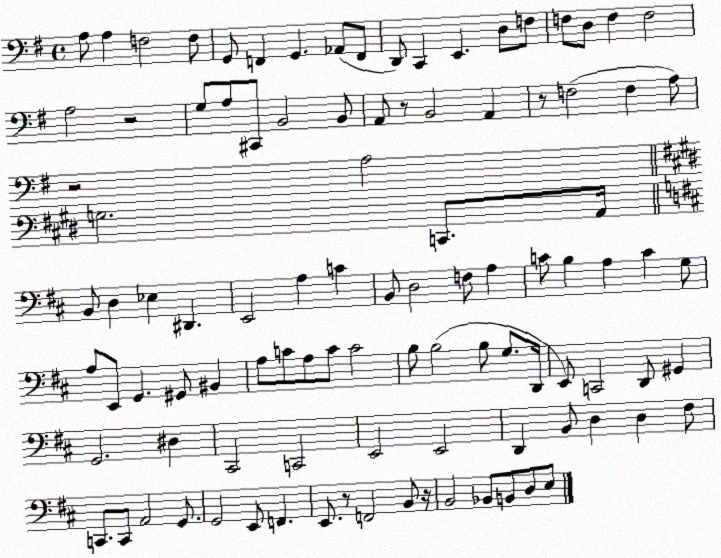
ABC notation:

X:1
T:
M:C
L:1/8
K:G clef=bass
A, A,2 =F,4 =F, | G,, =F,,2 G,,3 (_A,, =F,, | D,,) C,,2 E,,3 D, =F, | =F, D, =F,2 =F,4 |
A,4 z4 | G, A, ^C,, B,,4 B,, | A,, z B,,4 A,,2 | z (=F,4 =F,2 A,) |
z4 A,4 ||
K:E clef=bass
=G,6 =C,,3/2 A,,/2 ||
K:Bm clef=bass
B,, D,2 _E,2 ^D,,3 | E,,4 A,2 =C2 | B,, D,4 =F, A,2 | =C B,2 A,2 =C2 G, |
A, E,, G,,3 ^G,, ^B,,2 | A, =C A, =C =C4 | B, (B,4 B, G,3/2 D,,/2 | E,,) =C,,4 D,, ^G,,2 |
G,,6 ^D,2 | C,,4 =C,,4 | E,,4 E,,4 | D,,2 B,, D,2 D,2 F, |
=C,,3/2 =C,, A,,4 G,,3/2 | G,,4 E,, =F,,3 | E,,3/2 z =F,,4 B,, z/2 | B,,4 _B,, =B,, D, E, |]